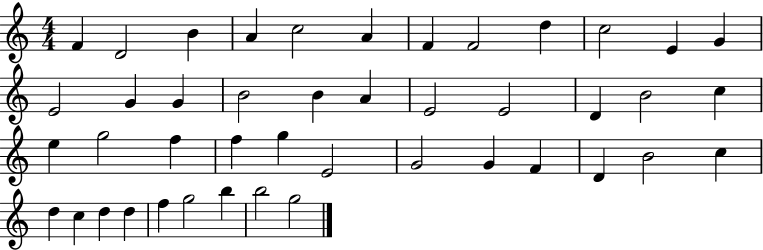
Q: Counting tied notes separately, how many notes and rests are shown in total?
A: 44